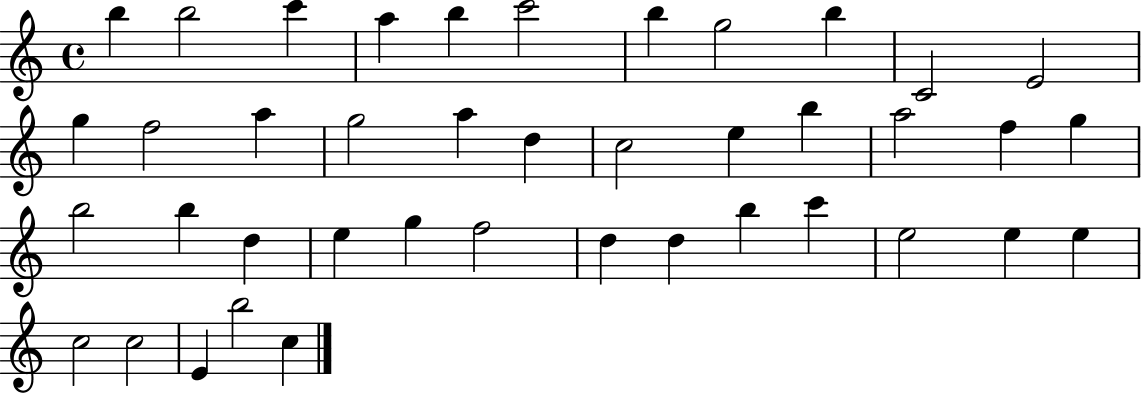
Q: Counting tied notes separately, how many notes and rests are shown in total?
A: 41